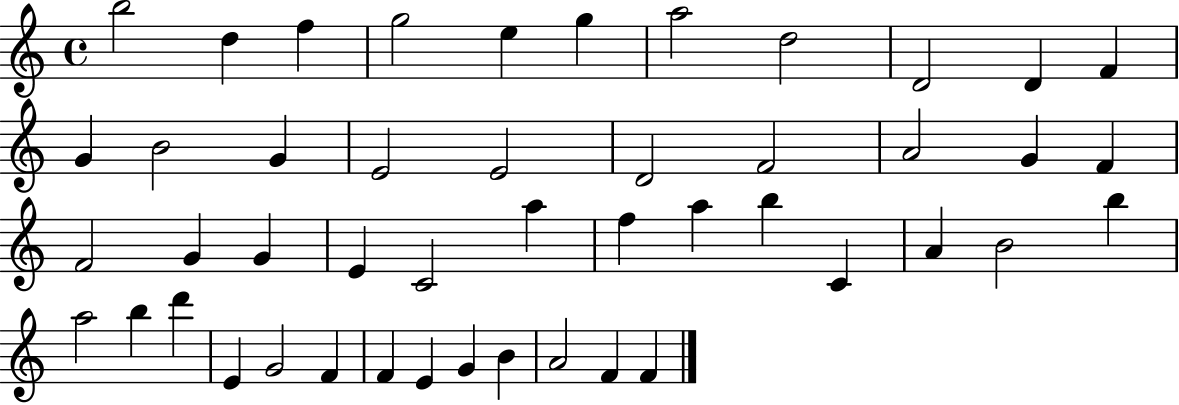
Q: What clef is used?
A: treble